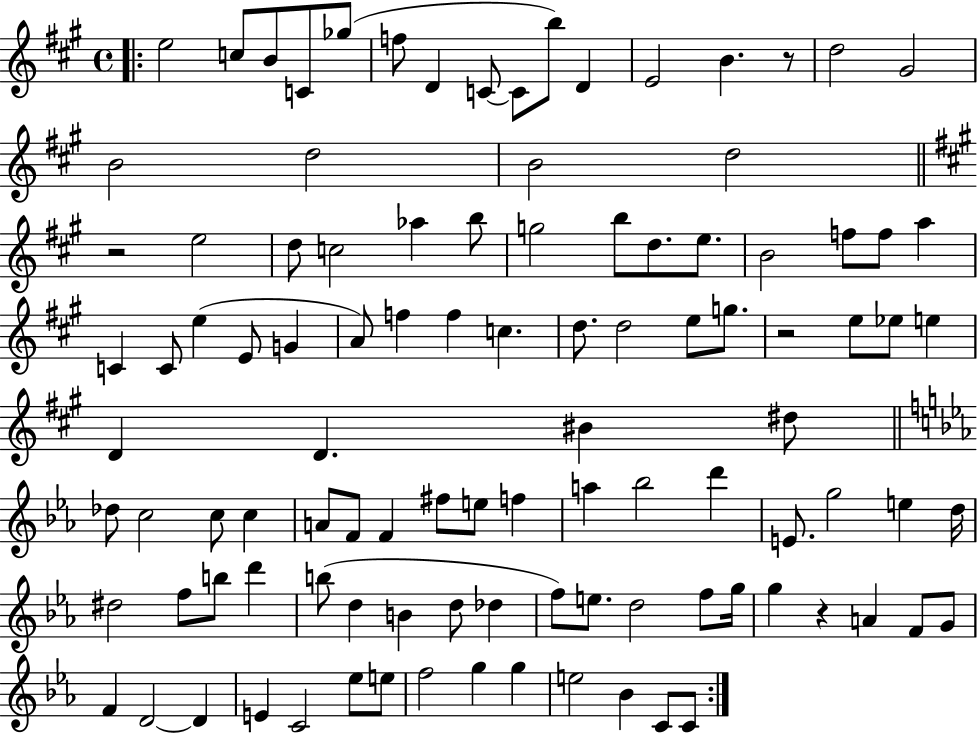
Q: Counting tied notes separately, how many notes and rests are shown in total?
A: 105